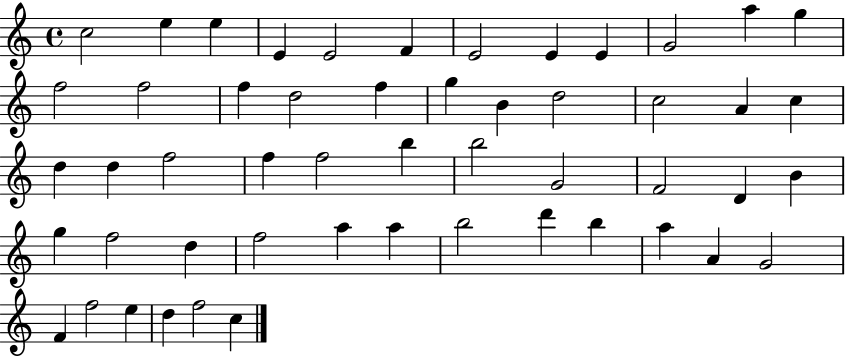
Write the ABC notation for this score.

X:1
T:
M:C
L:1/8
K:C
c4 e2 e2 | E2 E4 F2 | E4 E2 E2 | G4 a2 g2 |
f4 f4 | f2 d4 f2 | g2 B2 d4 | c4 A2 c2 |
d2 d2 f4 | f2 f4 b2 | b4 G4 | F4 D2 B2 |
g2 f4 d2 | f4 a2 a2 | b4 d'2 b2 | a2 A2 G4 |
F2 f4 e2 | d2 f4 c2 |]